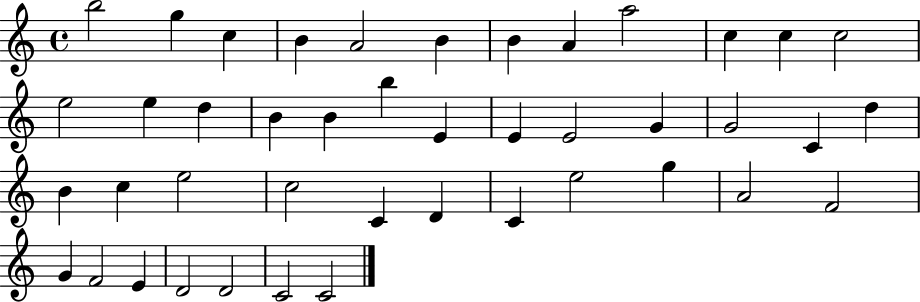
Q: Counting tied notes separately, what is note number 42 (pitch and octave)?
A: C4